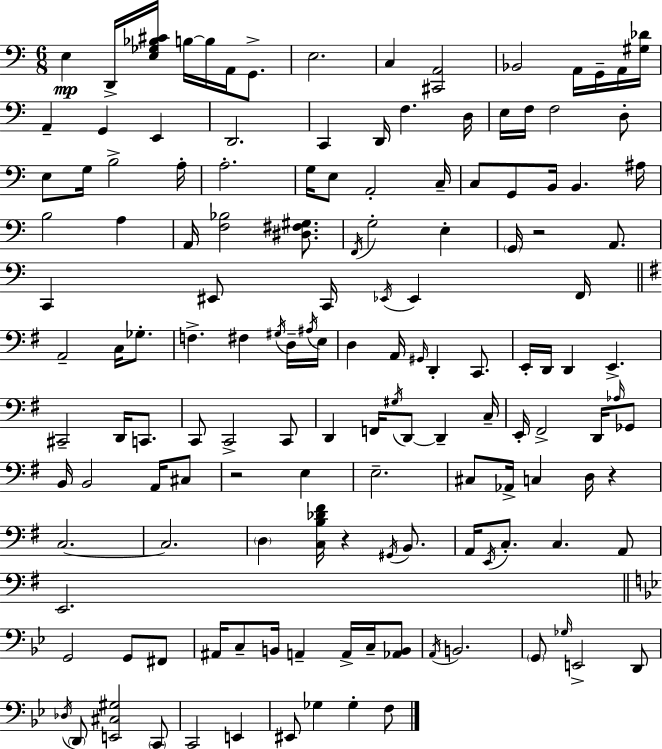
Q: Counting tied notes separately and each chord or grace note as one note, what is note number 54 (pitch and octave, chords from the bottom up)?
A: C2